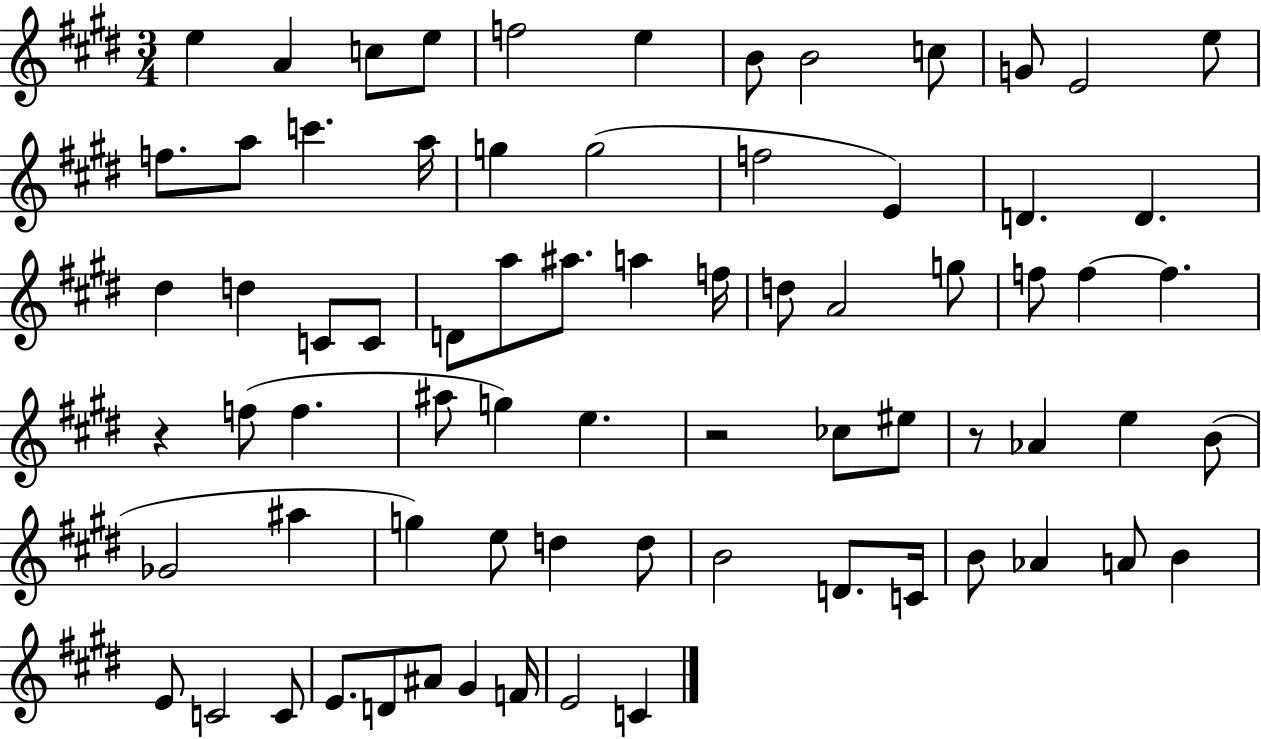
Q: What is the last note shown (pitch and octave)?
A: C4